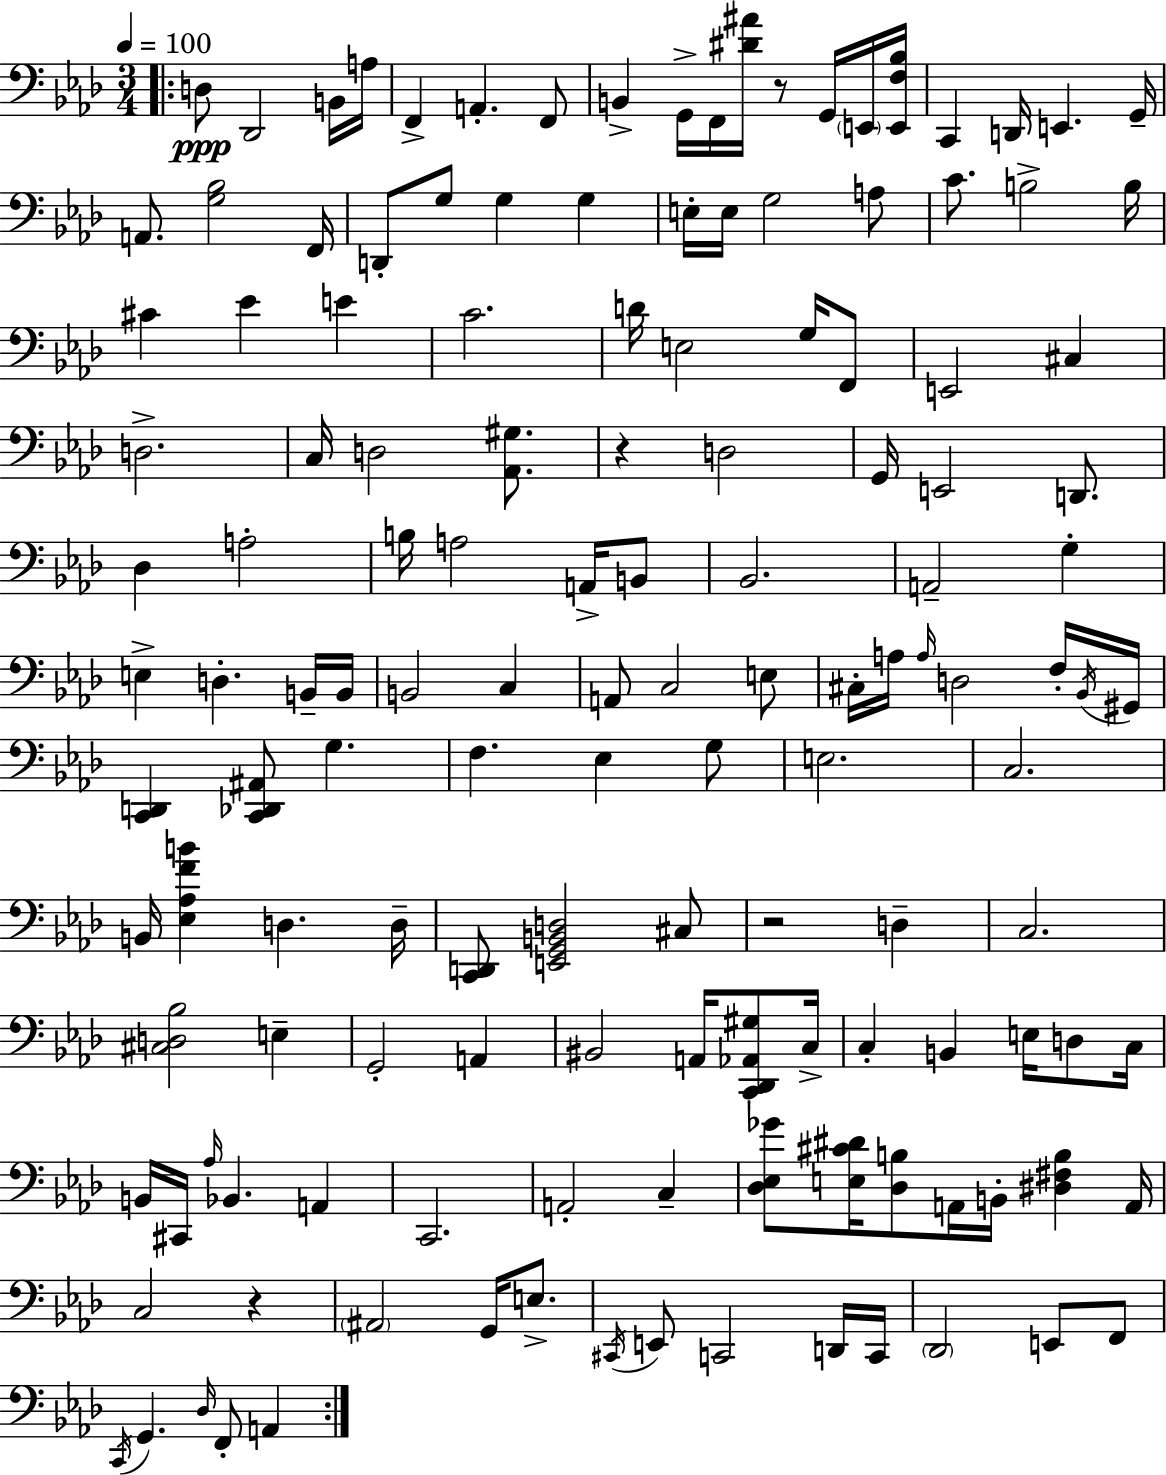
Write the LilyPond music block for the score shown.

{
  \clef bass
  \numericTimeSignature
  \time 3/4
  \key aes \major
  \tempo 4 = 100
  \repeat volta 2 { \bar ".|:" d8\ppp des,2 b,16 a16 | f,4-> a,4.-. f,8 | b,4-> g,16-> f,16 <dis' ais'>16 r8 g,16 \parenthesize e,16 <e, f bes>16 | c,4 d,16 e,4. g,16-- | \break a,8. <g bes>2 f,16 | d,8-. g8 g4 g4 | e16-. e16 g2 a8 | c'8. b2-> b16 | \break cis'4 ees'4 e'4 | c'2. | d'16 e2 g16 f,8 | e,2 cis4 | \break d2.-> | c16 d2 <aes, gis>8. | r4 d2 | g,16 e,2 d,8. | \break des4 a2-. | b16 a2 a,16-> b,8 | bes,2. | a,2-- g4-. | \break e4-> d4.-. b,16-- b,16 | b,2 c4 | a,8 c2 e8 | cis16-. a16 \grace { a16 } d2 f16-. \acciaccatura { bes,16 } gis,16 | \break <c, d,>4 <c, des, ais,>8 g4. | f4. ees4 g8 | e2. | c2. | \break b,16 <ees aes f' b'>4 d4. d16-- | <c, d,>8 <e, g, b, d>2 cis8 | r2 d4-- | c2. | \break <cis d bes>2 e4-- | g,2-. a,4 | bis,2 a,16 <c, des, aes, gis>8 c16-> | c4-. b,4 e16 d8 c16 | \break b,16 cis,16 \grace { aes16 } bes,4. a,4 | c,2. | a,2-. c4-- | <des ees ges'>8 <e cis' dis'>16 <des b>8 a,16 b,16-. <dis fis b>4 a,16 | \break c2 r4 | \parenthesize ais,2 g,16 e8.-> | \acciaccatura { cis,16 } e,8 c,2 d,16 c,16 | \parenthesize des,2 e,8 f,8 | \break \acciaccatura { c,16 } g,4. \grace { des16 } f,8-. a,4 | }
}